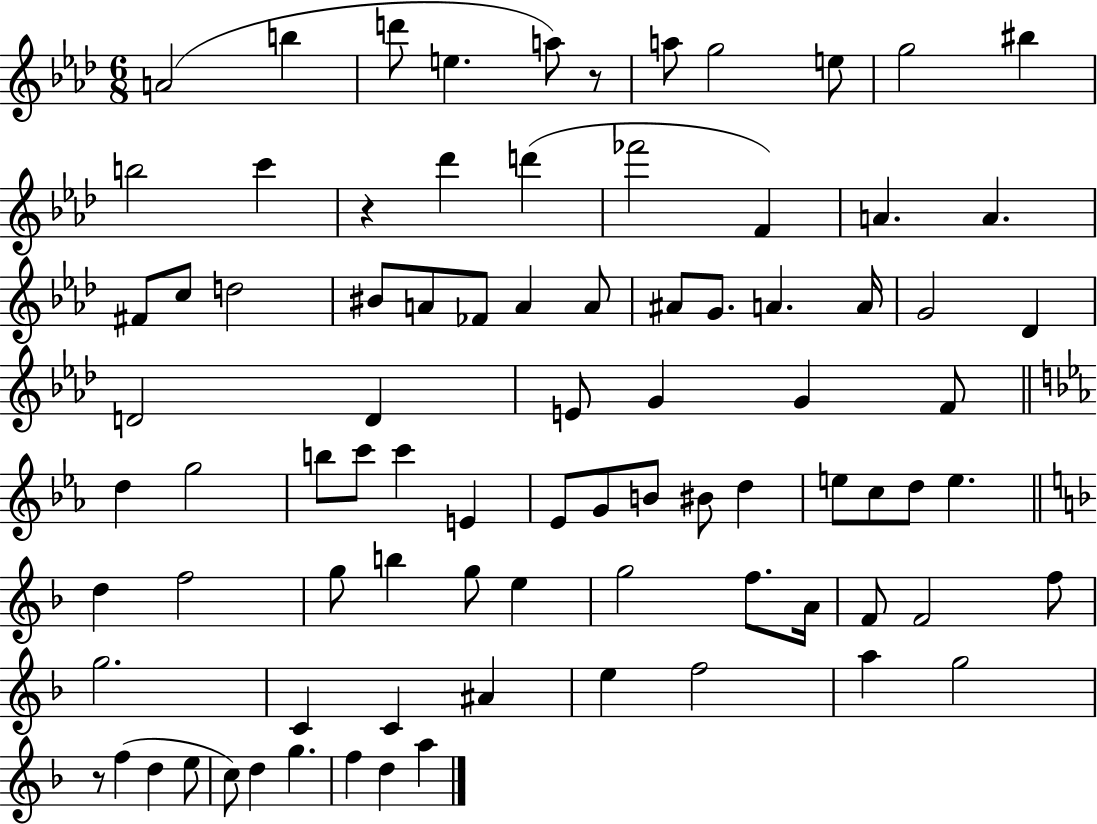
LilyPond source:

{
  \clef treble
  \numericTimeSignature
  \time 6/8
  \key aes \major
  a'2( b''4 | d'''8 e''4. a''8) r8 | a''8 g''2 e''8 | g''2 bis''4 | \break b''2 c'''4 | r4 des'''4 d'''4( | fes'''2 f'4) | a'4. a'4. | \break fis'8 c''8 d''2 | bis'8 a'8 fes'8 a'4 a'8 | ais'8 g'8. a'4. a'16 | g'2 des'4 | \break d'2 d'4 | e'8 g'4 g'4 f'8 | \bar "||" \break \key ees \major d''4 g''2 | b''8 c'''8 c'''4 e'4 | ees'8 g'8 b'8 bis'8 d''4 | e''8 c''8 d''8 e''4. | \break \bar "||" \break \key f \major d''4 f''2 | g''8 b''4 g''8 e''4 | g''2 f''8. a'16 | f'8 f'2 f''8 | \break g''2. | c'4 c'4 ais'4 | e''4 f''2 | a''4 g''2 | \break r8 f''4( d''4 e''8 | c''8) d''4 g''4. | f''4 d''4 a''4 | \bar "|."
}